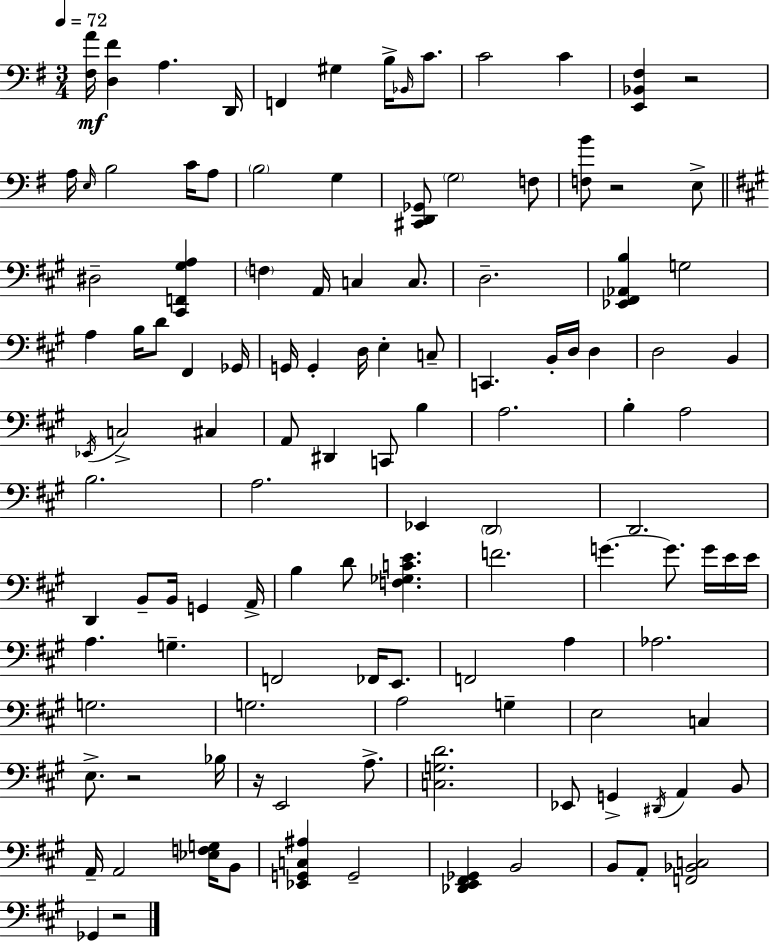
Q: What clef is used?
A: bass